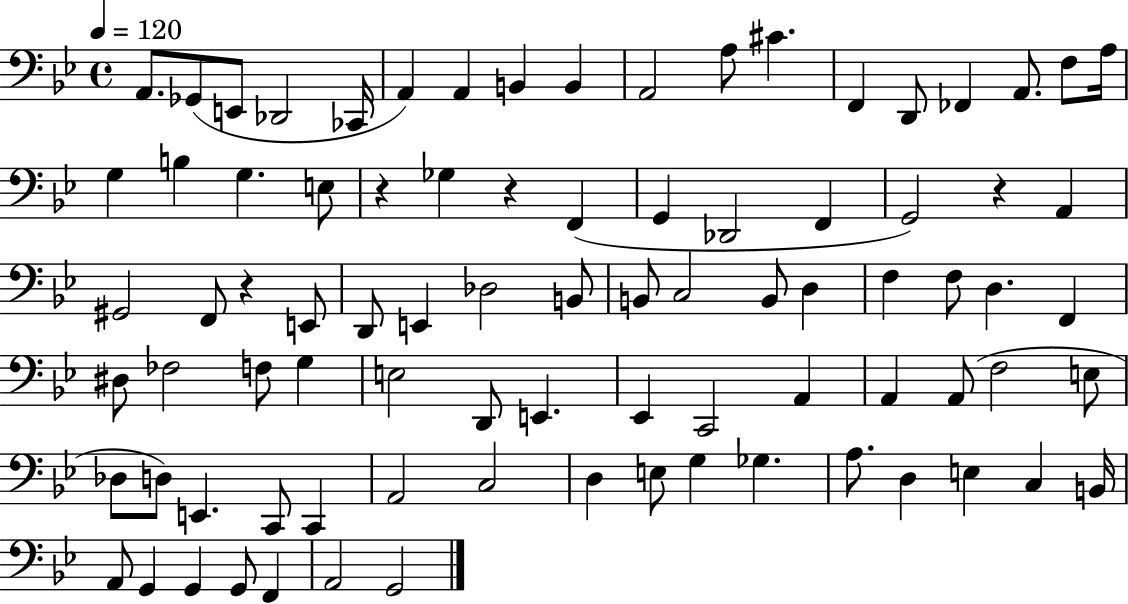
A2/e. Gb2/e E2/e Db2/h Cb2/s A2/q A2/q B2/q B2/q A2/h A3/e C#4/q. F2/q D2/e Fb2/q A2/e. F3/e A3/s G3/q B3/q G3/q. E3/e R/q Gb3/q R/q F2/q G2/q Db2/h F2/q G2/h R/q A2/q G#2/h F2/e R/q E2/e D2/e E2/q Db3/h B2/e B2/e C3/h B2/e D3/q F3/q F3/e D3/q. F2/q D#3/e Fb3/h F3/e G3/q E3/h D2/e E2/q. Eb2/q C2/h A2/q A2/q A2/e F3/h E3/e Db3/e D3/e E2/q. C2/e C2/q A2/h C3/h D3/q E3/e G3/q Gb3/q. A3/e. D3/q E3/q C3/q B2/s A2/e G2/q G2/q G2/e F2/q A2/h G2/h